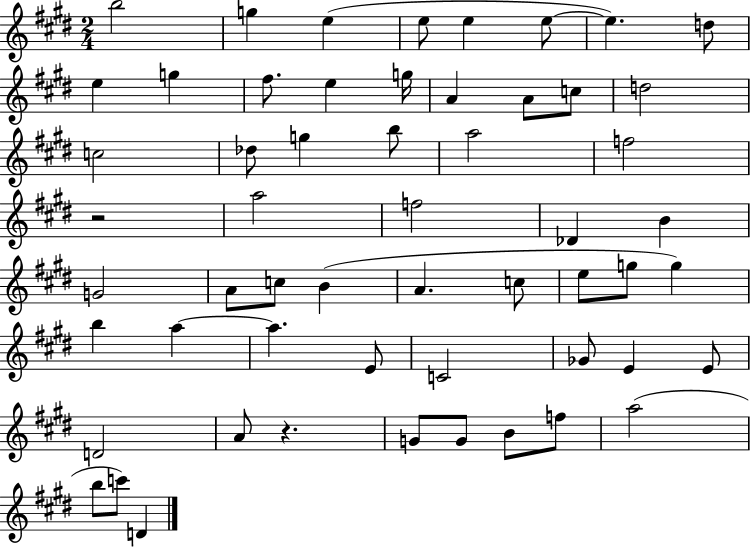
X:1
T:
M:2/4
L:1/8
K:E
b4 | =g2 (e2 | e e2 e- | e3) =d |
e2 =g2 | f3/2 e2 =g/2 | A2 A =c | =d4 |
=c4 | _d =g2 b | a4 | =f4 |
z4 | a4 | =f4 | _D2 B2 |
=G4 | A =c (B2 | A3 =c | e =g =g2) |
b2 a2- | a3 E | =C4 | _G E2 E |
=D4 | A z3 | =G =G B =f | (a4 |
b =c') =D2 |]